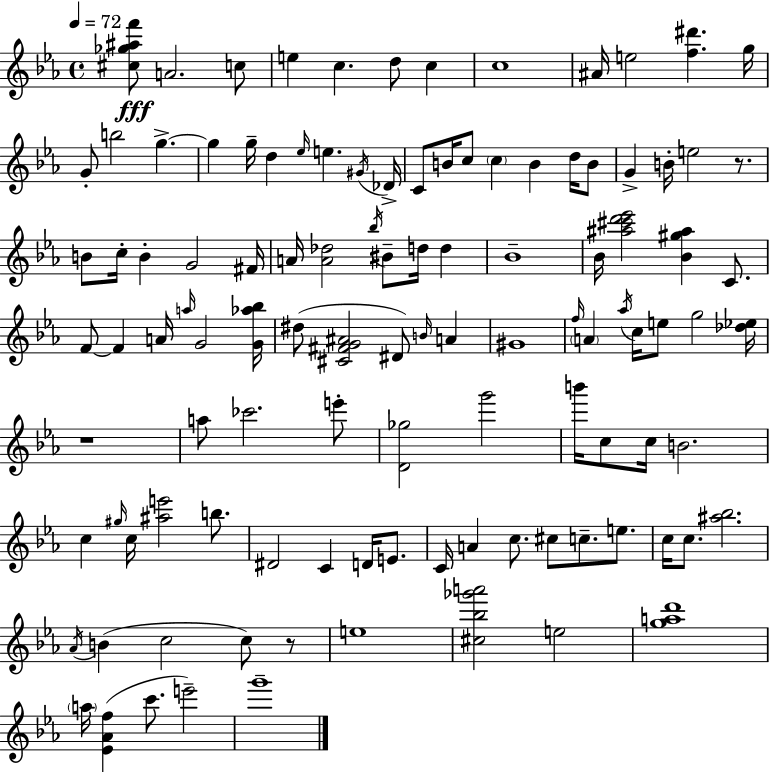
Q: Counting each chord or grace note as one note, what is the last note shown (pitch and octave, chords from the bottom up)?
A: G6